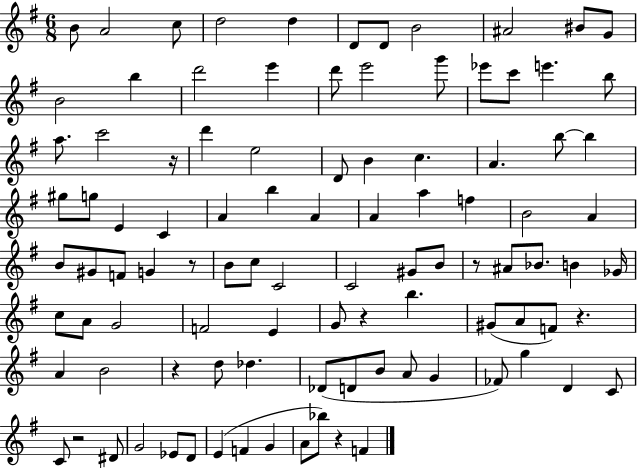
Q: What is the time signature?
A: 6/8